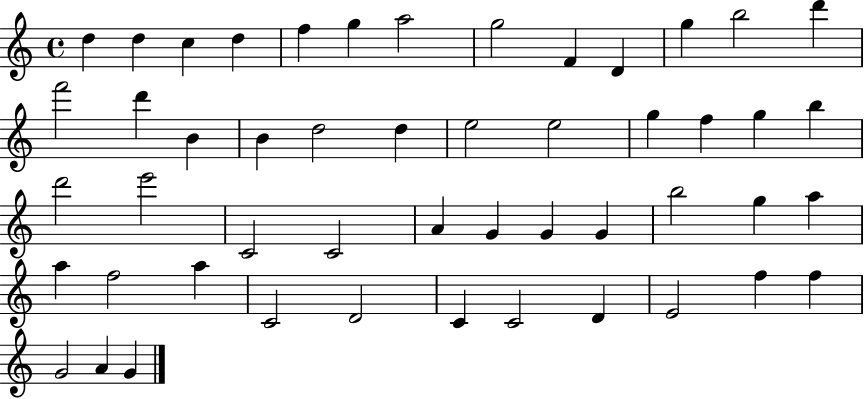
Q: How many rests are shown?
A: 0